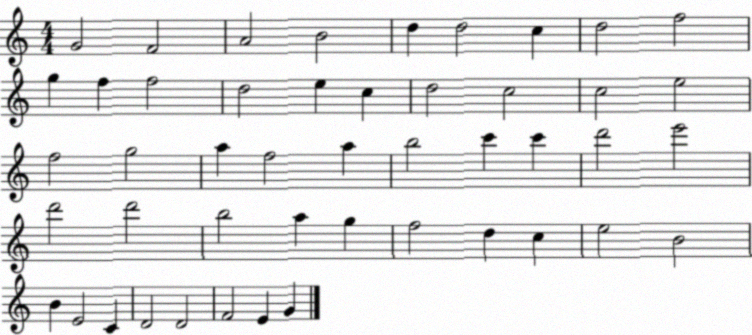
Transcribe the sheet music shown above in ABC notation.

X:1
T:
M:4/4
L:1/8
K:C
G4 F4 | A4 B4 | d2 d4 c2 | d4 f4 |
g2 f2 f4 | d4 e2 c2 | d4 c4 | c4 e4 |
f4 g4 | a2 f4 a2 | b4 c'2 c'2 | d'4 e'4 |
d'4 d'4 | b4 a2 g2 | f4 d2 c2 | e4 B4 |
B2 E4 C2 | D4 D4 | F4 E2 G2 |]